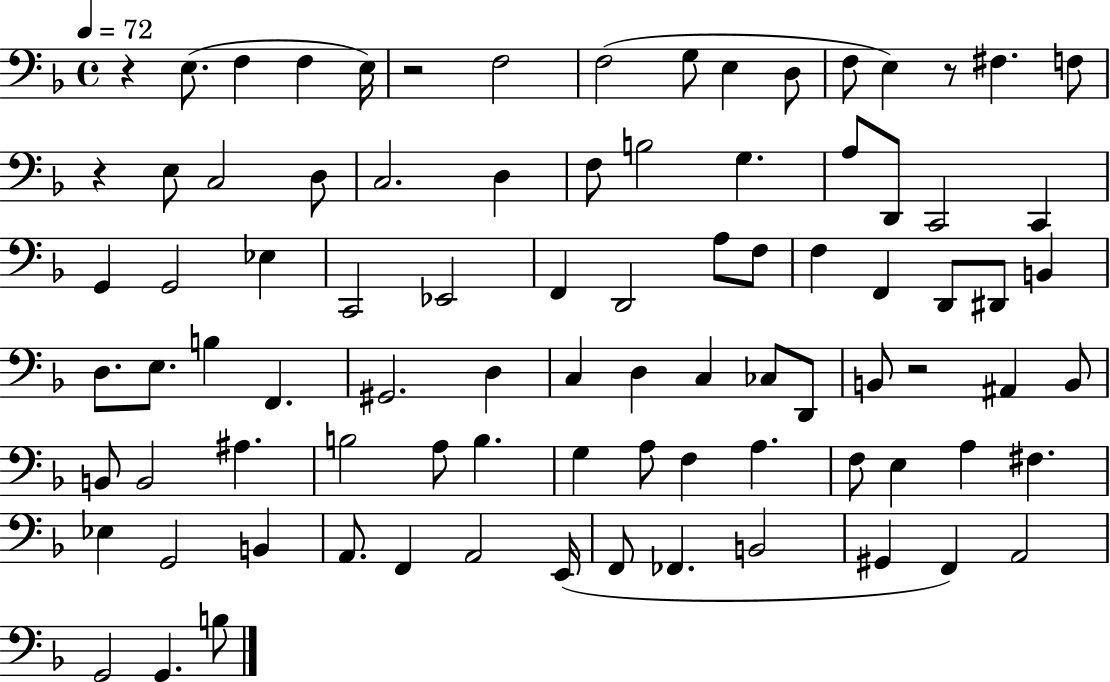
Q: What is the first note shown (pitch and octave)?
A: E3